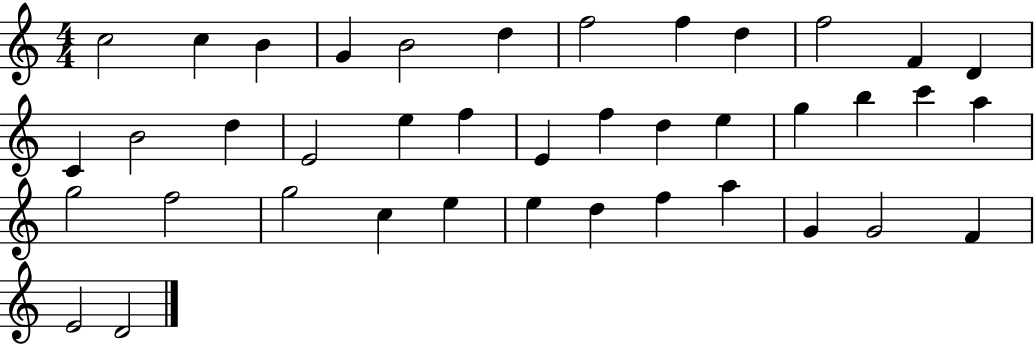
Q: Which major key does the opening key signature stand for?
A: C major